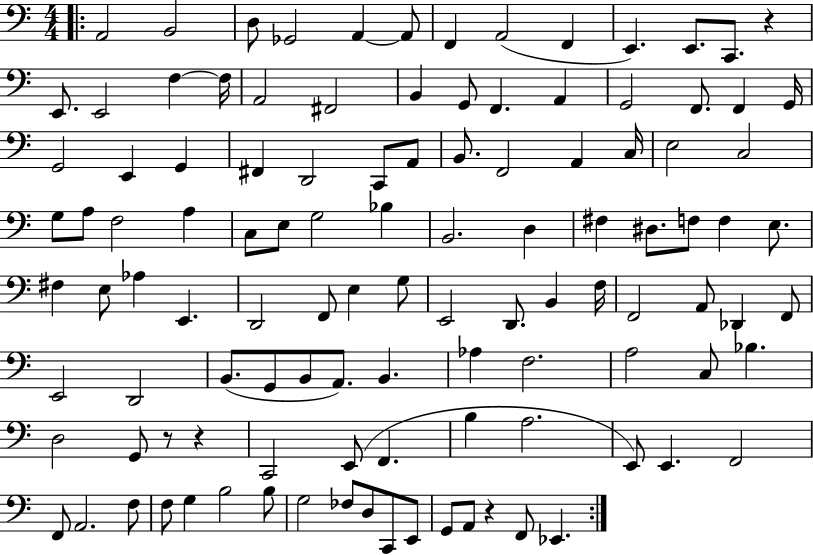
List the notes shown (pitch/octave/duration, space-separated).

A2/h B2/h D3/e Gb2/h A2/q A2/e F2/q A2/h F2/q E2/q. E2/e. C2/e. R/q E2/e. E2/h F3/q F3/s A2/h F#2/h B2/q G2/e F2/q. A2/q G2/h F2/e. F2/q G2/s G2/h E2/q G2/q F#2/q D2/h C2/e A2/e B2/e. F2/h A2/q C3/s E3/h C3/h G3/e A3/e F3/h A3/q C3/e E3/e G3/h Bb3/q B2/h. D3/q F#3/q D#3/e. F3/e F3/q E3/e. F#3/q E3/e Ab3/q E2/q. D2/h F2/e E3/q G3/e E2/h D2/e. B2/q F3/s F2/h A2/e Db2/q F2/e E2/h D2/h B2/e. G2/e B2/e A2/e. B2/q. Ab3/q F3/h. A3/h C3/e Bb3/q. D3/h G2/e R/e R/q C2/h E2/e F2/q. B3/q A3/h. E2/e E2/q. F2/h F2/e A2/h. F3/e F3/e G3/q B3/h B3/e G3/h Fb3/e D3/e C2/e E2/e G2/e A2/e R/q F2/e Eb2/q.